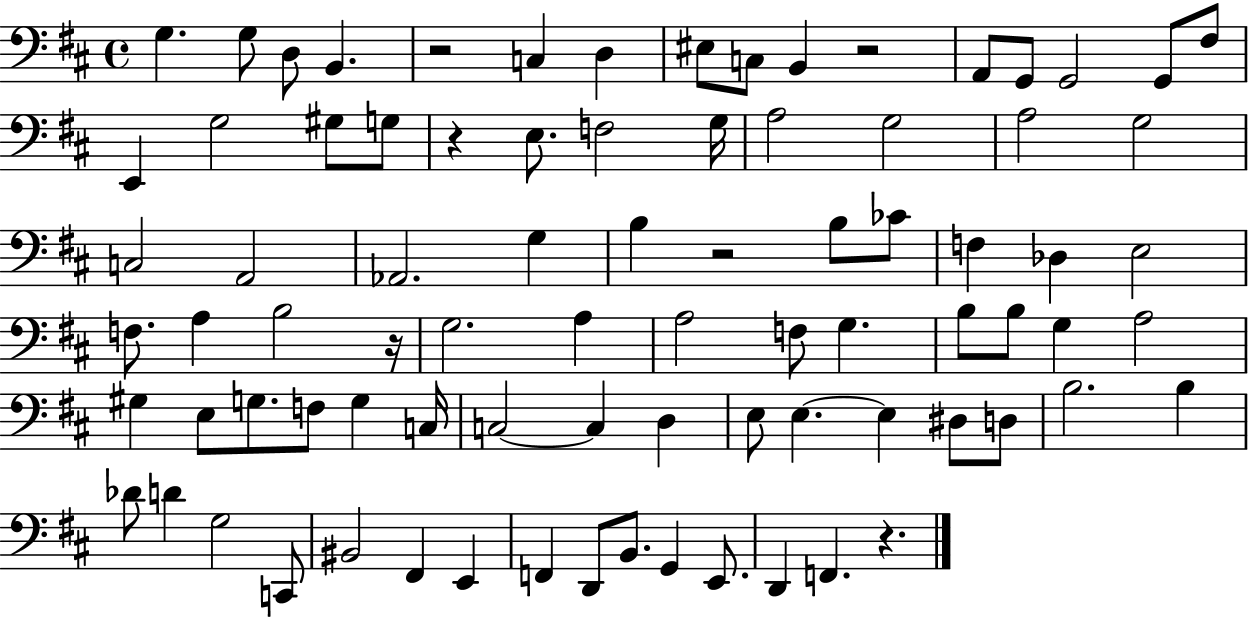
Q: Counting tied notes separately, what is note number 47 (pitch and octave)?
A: A3